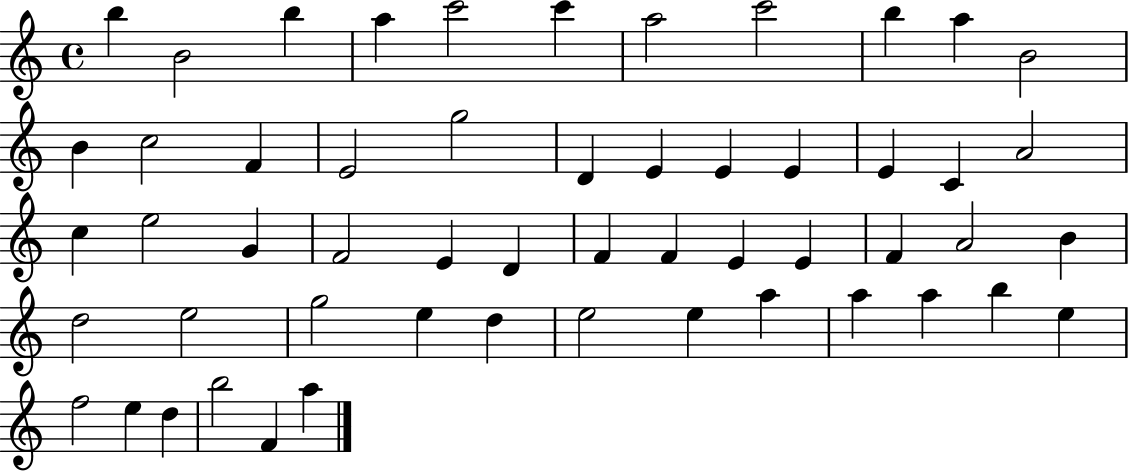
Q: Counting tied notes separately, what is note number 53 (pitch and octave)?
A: F4